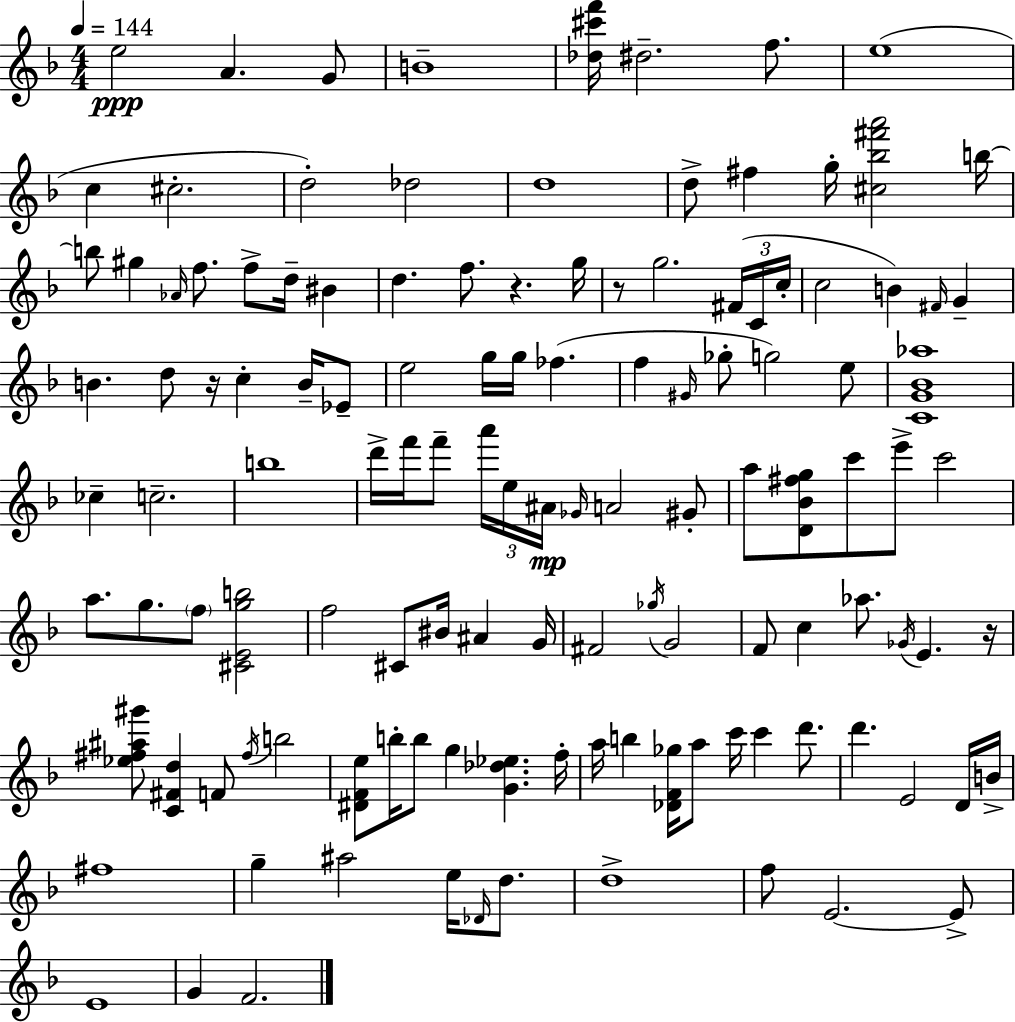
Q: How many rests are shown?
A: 4